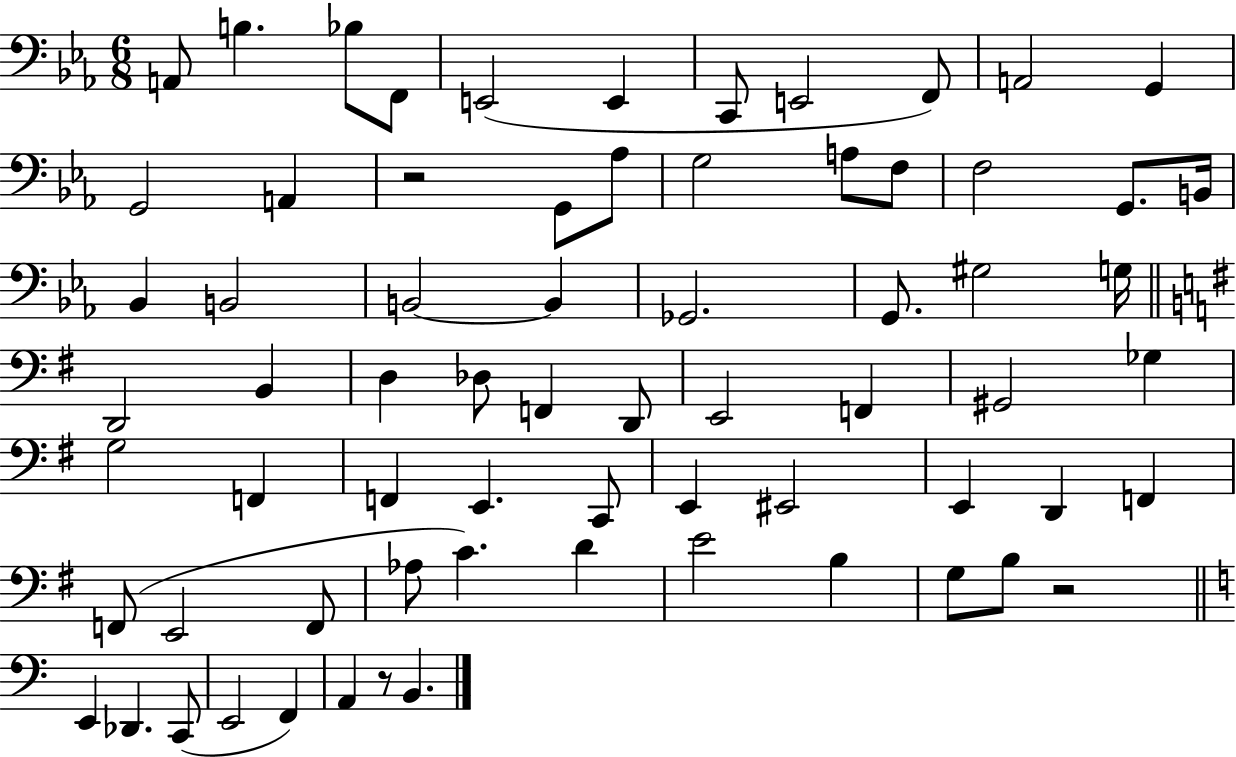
{
  \clef bass
  \numericTimeSignature
  \time 6/8
  \key ees \major
  a,8 b4. bes8 f,8 | e,2( e,4 | c,8 e,2 f,8) | a,2 g,4 | \break g,2 a,4 | r2 g,8 aes8 | g2 a8 f8 | f2 g,8. b,16 | \break bes,4 b,2 | b,2~ b,4 | ges,2. | g,8. gis2 g16 | \break \bar "||" \break \key g \major d,2 b,4 | d4 des8 f,4 d,8 | e,2 f,4 | gis,2 ges4 | \break g2 f,4 | f,4 e,4. c,8 | e,4 eis,2 | e,4 d,4 f,4 | \break f,8( e,2 f,8 | aes8 c'4.) d'4 | e'2 b4 | g8 b8 r2 | \break \bar "||" \break \key c \major e,4 des,4. c,8( | e,2 f,4) | a,4 r8 b,4. | \bar "|."
}